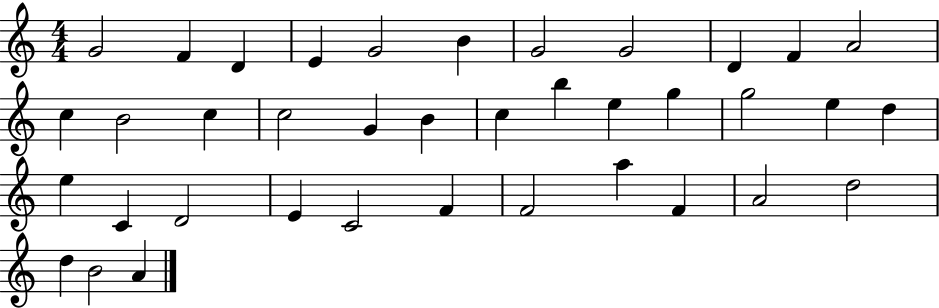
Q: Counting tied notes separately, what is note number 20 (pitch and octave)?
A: E5